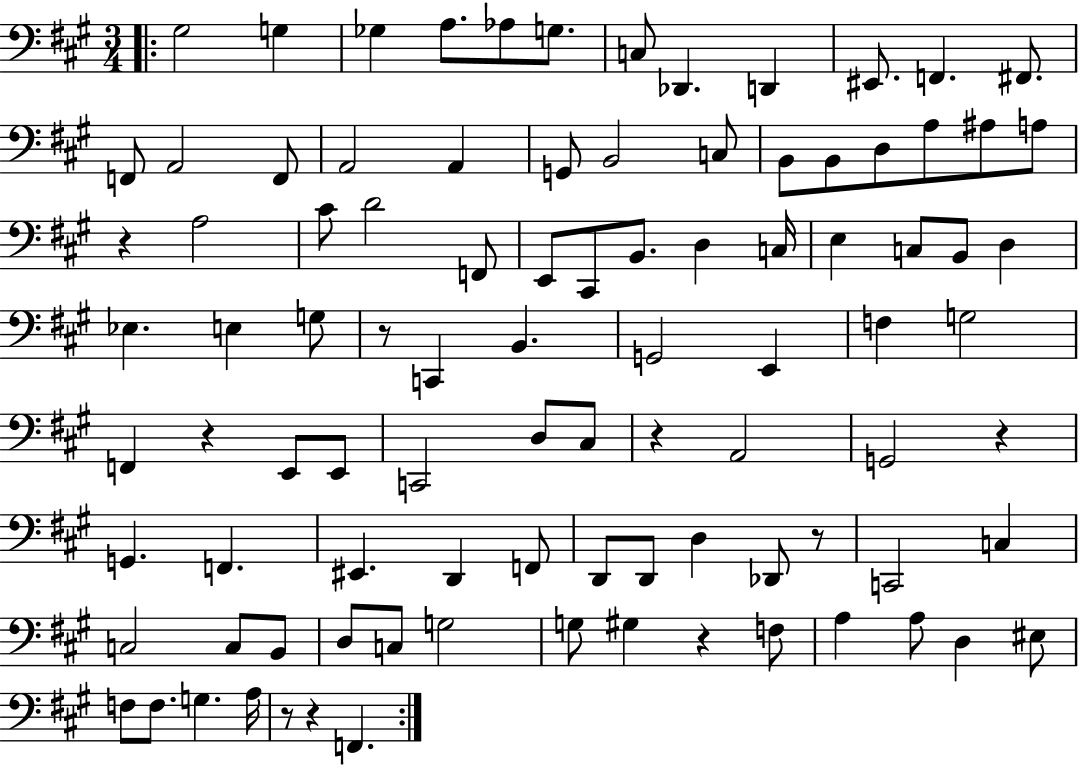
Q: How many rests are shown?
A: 9